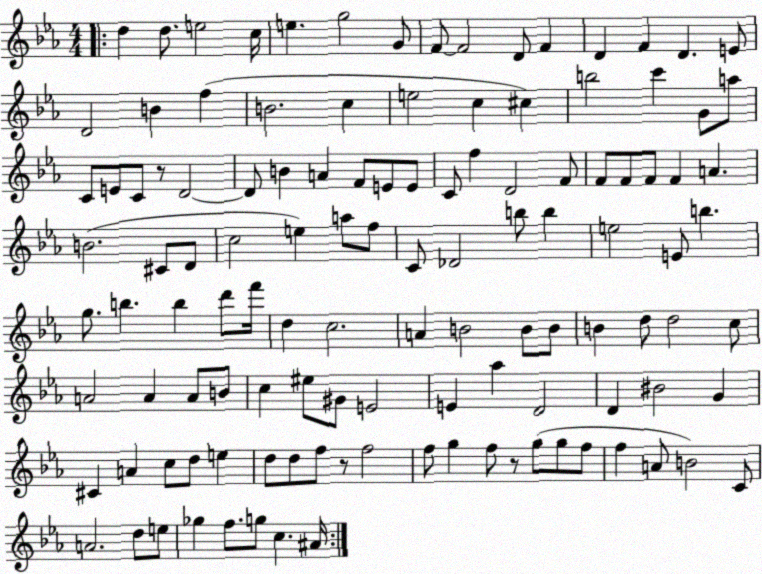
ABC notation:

X:1
T:
M:4/4
L:1/8
K:Eb
|: d2 d3/2 =e4 c/2 | =e3 g4 G | F- F4 D F2 | D2 F2 D3 =E |
D4 =B2 (f2 | =B6 c2 | =e4 c2 ^c2) | =b4 c'2 G =a |
C =E C z D4- | D =B2 =A2 F =E =E | C f2 D4 F | F F F F2 =A3 |
(=B6 ^C D | c4 =e2) =a f | C _D4 =b =b2 | =e4 =E =b3 |
g3/2 =b3 =b2 d' f'/2 | d2 c6 | =A2 =B4 =B =B | =B2 d d4 c |
=A4 =A2 =A =B | c2 ^e ^G =E4 | =E2 a2 D4 | D2 ^B4 G2 |
^C2 =A2 =c d =e2 | d d f z f4 | f g2 f z (g g f | f2 =A =B4) C |
=A6 d =e | _g2 f3/2 =g c3 ^A/2 :|